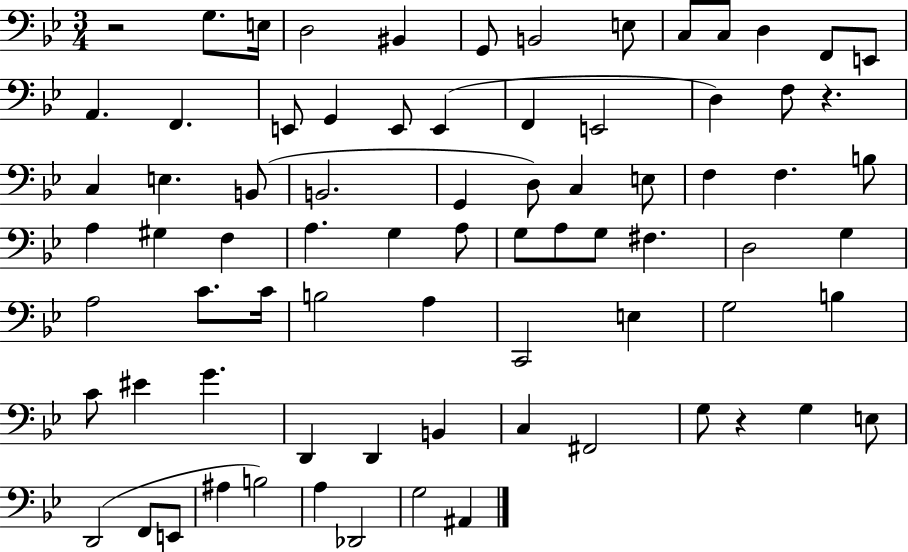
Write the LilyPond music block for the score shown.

{
  \clef bass
  \numericTimeSignature
  \time 3/4
  \key bes \major
  r2 g8. e16 | d2 bis,4 | g,8 b,2 e8 | c8 c8 d4 f,8 e,8 | \break a,4. f,4. | e,8 g,4 e,8 e,4( | f,4 e,2 | d4) f8 r4. | \break c4 e4. b,8( | b,2. | g,4 d8) c4 e8 | f4 f4. b8 | \break a4 gis4 f4 | a4. g4 a8 | g8 a8 g8 fis4. | d2 g4 | \break a2 c'8. c'16 | b2 a4 | c,2 e4 | g2 b4 | \break c'8 eis'4 g'4. | d,4 d,4 b,4 | c4 fis,2 | g8 r4 g4 e8 | \break d,2( f,8 e,8 | ais4 b2) | a4 des,2 | g2 ais,4 | \break \bar "|."
}